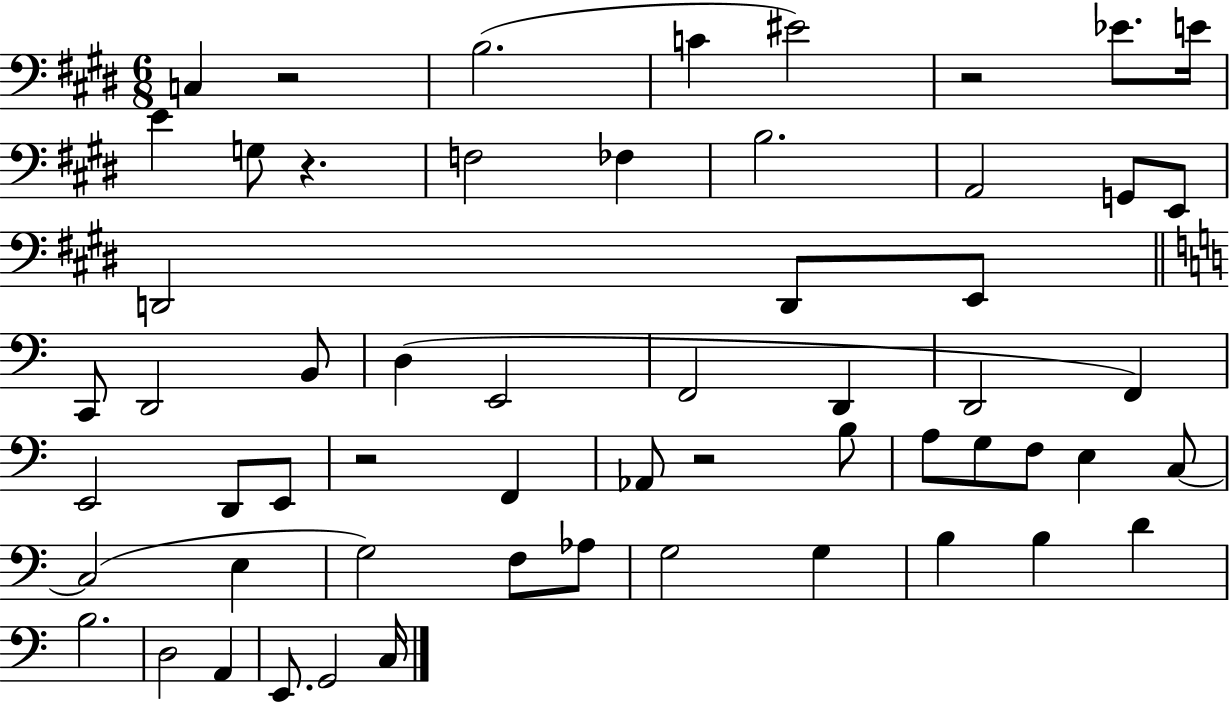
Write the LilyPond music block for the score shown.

{
  \clef bass
  \numericTimeSignature
  \time 6/8
  \key e \major
  c4 r2 | b2.( | c'4 eis'2) | r2 ees'8. e'16 | \break e'4 g8 r4. | f2 fes4 | b2. | a,2 g,8 e,8 | \break d,2 d,8 e,8 | \bar "||" \break \key a \minor c,8 d,2 b,8 | d4( e,2 | f,2 d,4 | d,2 f,4) | \break e,2 d,8 e,8 | r2 f,4 | aes,8 r2 b8 | a8 g8 f8 e4 c8~ | \break c2( e4 | g2) f8 aes8 | g2 g4 | b4 b4 d'4 | \break b2. | d2 a,4 | e,8. g,2 c16 | \bar "|."
}